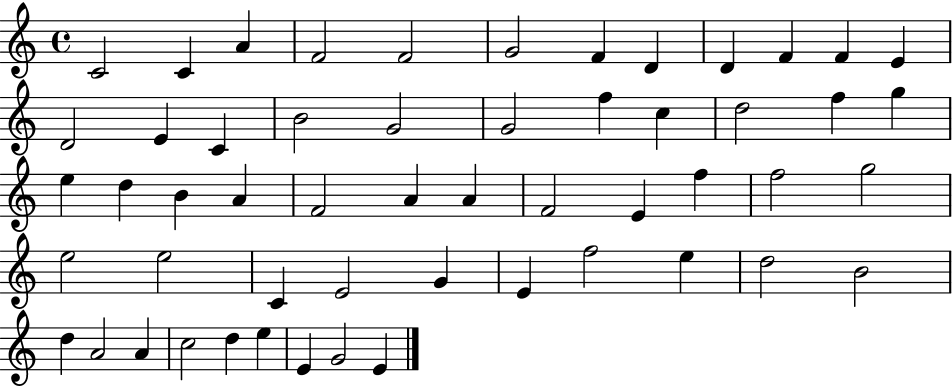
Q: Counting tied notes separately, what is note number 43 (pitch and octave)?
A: E5